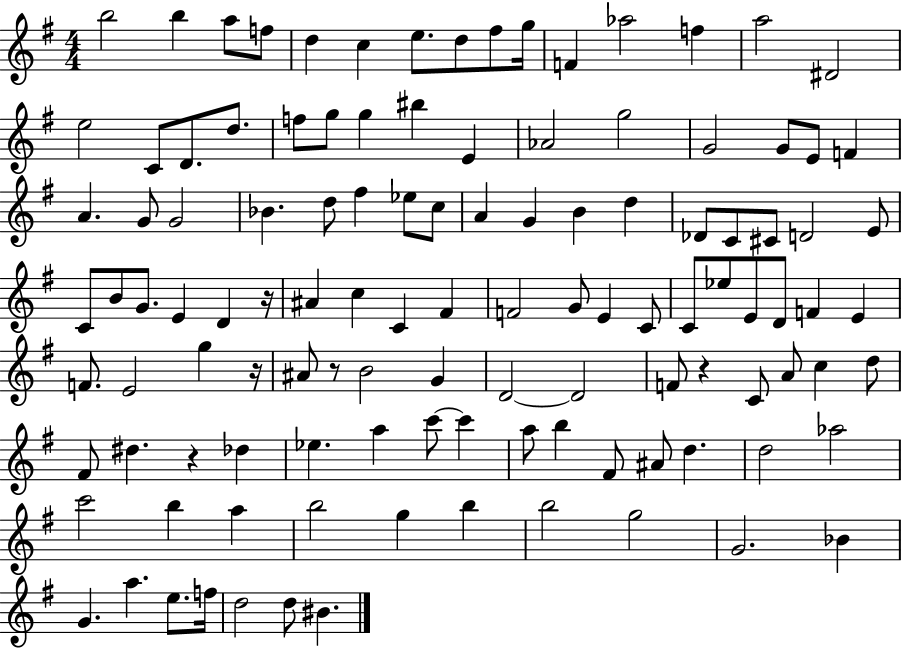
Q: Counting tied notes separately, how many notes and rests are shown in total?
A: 115